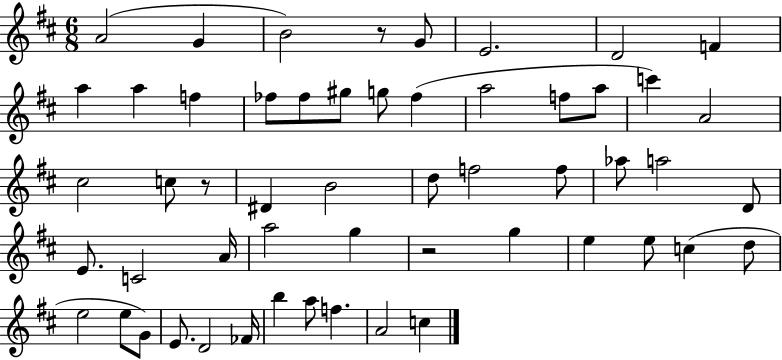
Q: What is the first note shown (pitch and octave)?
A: A4